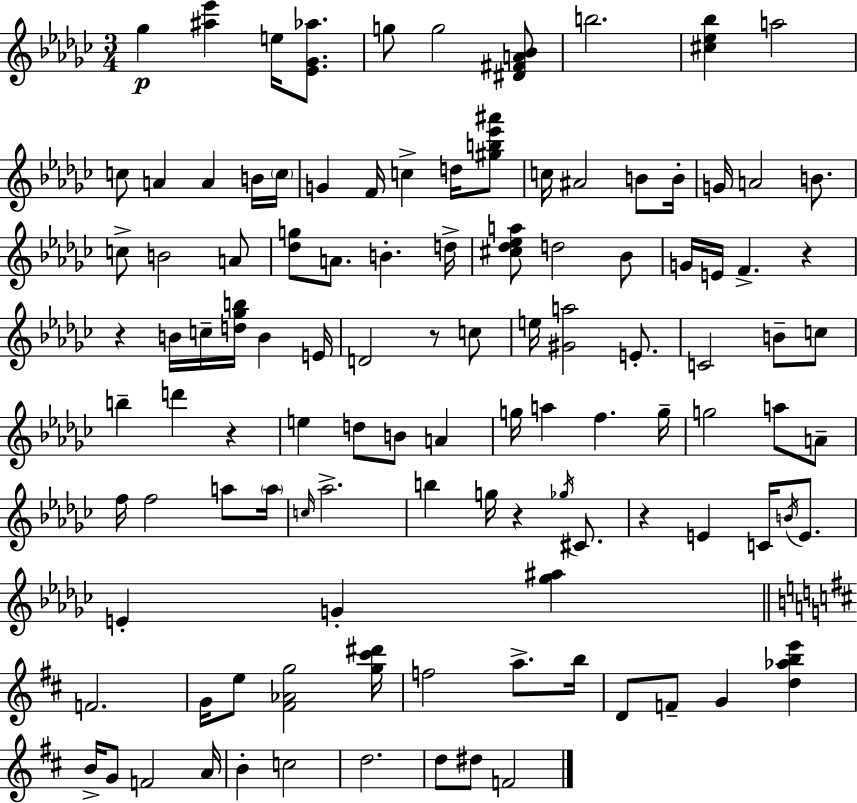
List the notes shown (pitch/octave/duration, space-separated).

Gb5/q [A#5,Eb6]/q E5/s [Eb4,Gb4,Ab5]/e. G5/e G5/h [D#4,F#4,A4,Bb4]/e B5/h. [C#5,Eb5,Bb5]/q A5/h C5/e A4/q A4/q B4/s C5/s G4/q F4/s C5/q D5/s [G#5,B5,Eb6,A#6]/e C5/s A#4/h B4/e B4/s G4/s A4/h B4/e. C5/e B4/h A4/e [Db5,G5]/e A4/e. B4/q. D5/s [C#5,Db5,Eb5,A5]/e D5/h Bb4/e G4/s E4/s F4/q. R/q R/q B4/s C5/s [D5,Gb5,B5]/s B4/q E4/s D4/h R/e C5/e E5/s [G#4,A5]/h E4/e. C4/h B4/e C5/e B5/q D6/q R/q E5/q D5/e B4/e A4/q G5/s A5/q F5/q. G5/s G5/h A5/e A4/e F5/s F5/h A5/e A5/s {C5/s} Ab5/h. B5/q G5/s R/q {Gb5/s} C#4/e. R/q E4/q C4/s {B4/s} E4/e. E4/q G4/q [Gb5,A#5]/q F4/h. G4/s E5/e [F#4,Ab4,G5]/h [G5,C#6,D#6]/s F5/h A5/e. B5/s D4/e F4/e G4/q [D5,Ab5,B5,E6]/q B4/s G4/e F4/h A4/s B4/q C5/h D5/h. D5/e D#5/e F4/h